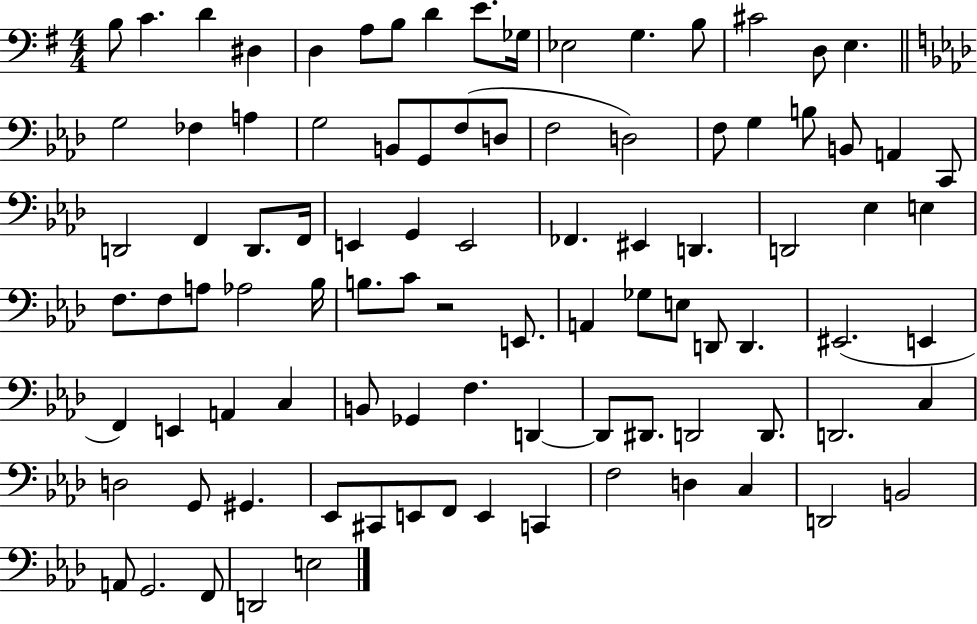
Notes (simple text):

B3/e C4/q. D4/q D#3/q D3/q A3/e B3/e D4/q E4/e. Gb3/s Eb3/h G3/q. B3/e C#4/h D3/e E3/q. G3/h Fb3/q A3/q G3/h B2/e G2/e F3/e D3/e F3/h D3/h F3/e G3/q B3/e B2/e A2/q C2/e D2/h F2/q D2/e. F2/s E2/q G2/q E2/h Fb2/q. E#2/q D2/q. D2/h Eb3/q E3/q F3/e. F3/e A3/e Ab3/h Bb3/s B3/e. C4/e R/h E2/e. A2/q Gb3/e E3/e D2/e D2/q. E#2/h. E2/q F2/q E2/q A2/q C3/q B2/e Gb2/q F3/q. D2/q D2/e D#2/e. D2/h D2/e. D2/h. C3/q D3/h G2/e G#2/q. Eb2/e C#2/e E2/e F2/e E2/q C2/q F3/h D3/q C3/q D2/h B2/h A2/e G2/h. F2/e D2/h E3/h